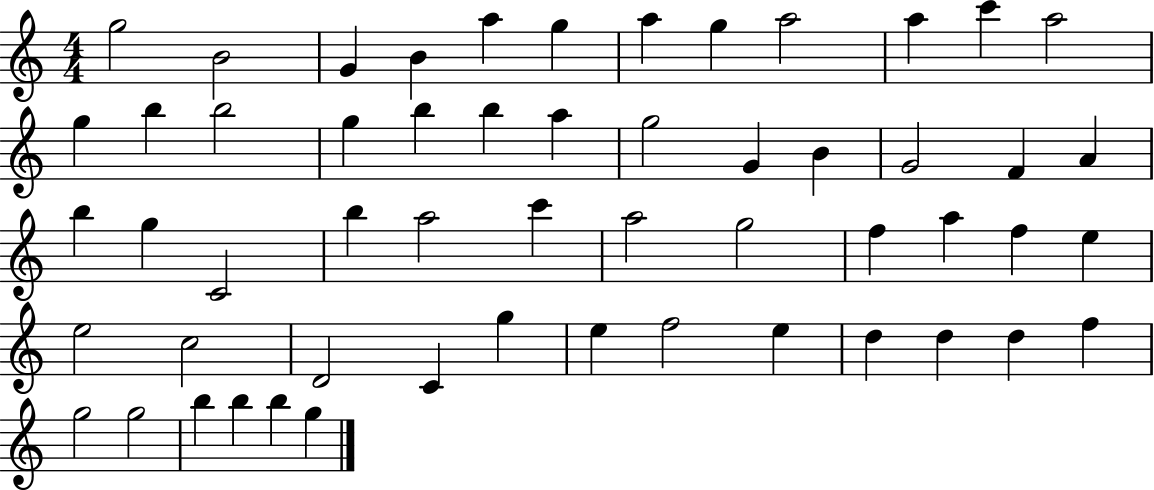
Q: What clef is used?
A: treble